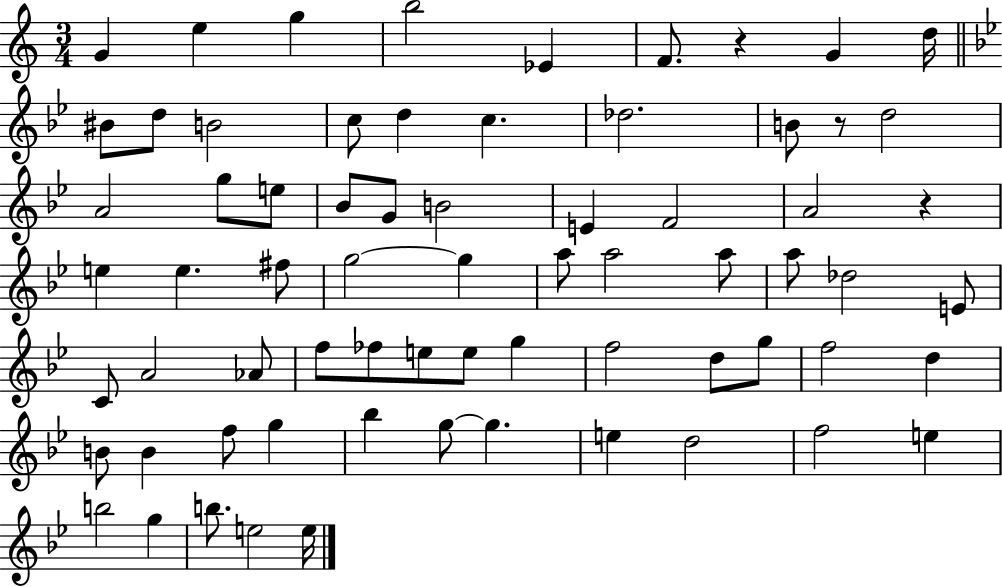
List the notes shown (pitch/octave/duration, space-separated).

G4/q E5/q G5/q B5/h Eb4/q F4/e. R/q G4/q D5/s B#4/e D5/e B4/h C5/e D5/q C5/q. Db5/h. B4/e R/e D5/h A4/h G5/e E5/e Bb4/e G4/e B4/h E4/q F4/h A4/h R/q E5/q E5/q. F#5/e G5/h G5/q A5/e A5/h A5/e A5/e Db5/h E4/e C4/e A4/h Ab4/e F5/e Fb5/e E5/e E5/e G5/q F5/h D5/e G5/e F5/h D5/q B4/e B4/q F5/e G5/q Bb5/q G5/e G5/q. E5/q D5/h F5/h E5/q B5/h G5/q B5/e. E5/h E5/s